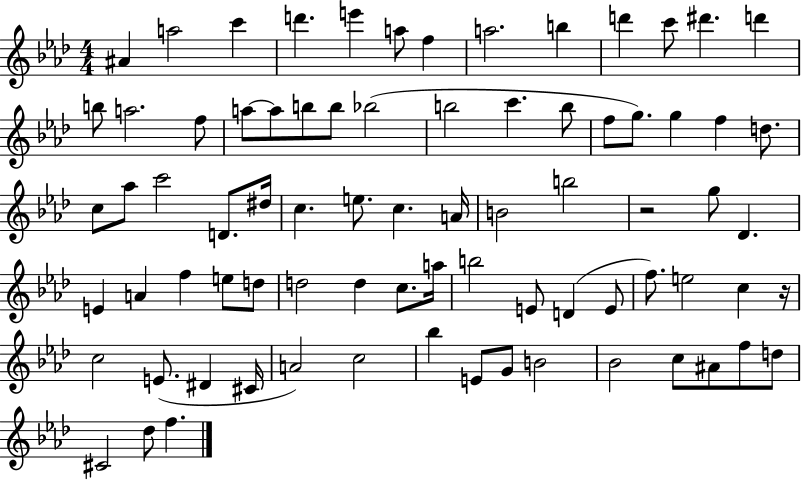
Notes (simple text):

A#4/q A5/h C6/q D6/q. E6/q A5/e F5/q A5/h. B5/q D6/q C6/e D#6/q. D6/q B5/e A5/h. F5/e A5/e A5/e B5/e B5/e Bb5/h B5/h C6/q. B5/e F5/e G5/e. G5/q F5/q D5/e. C5/e Ab5/e C6/h D4/e. D#5/s C5/q. E5/e. C5/q. A4/s B4/h B5/h R/h G5/e Db4/q. E4/q A4/q F5/q E5/e D5/e D5/h D5/q C5/e. A5/s B5/h E4/e D4/q E4/e F5/e. E5/h C5/q R/s C5/h E4/e. D#4/q C#4/s A4/h C5/h Bb5/q E4/e G4/e B4/h Bb4/h C5/e A#4/e F5/e D5/e C#4/h Db5/e F5/q.